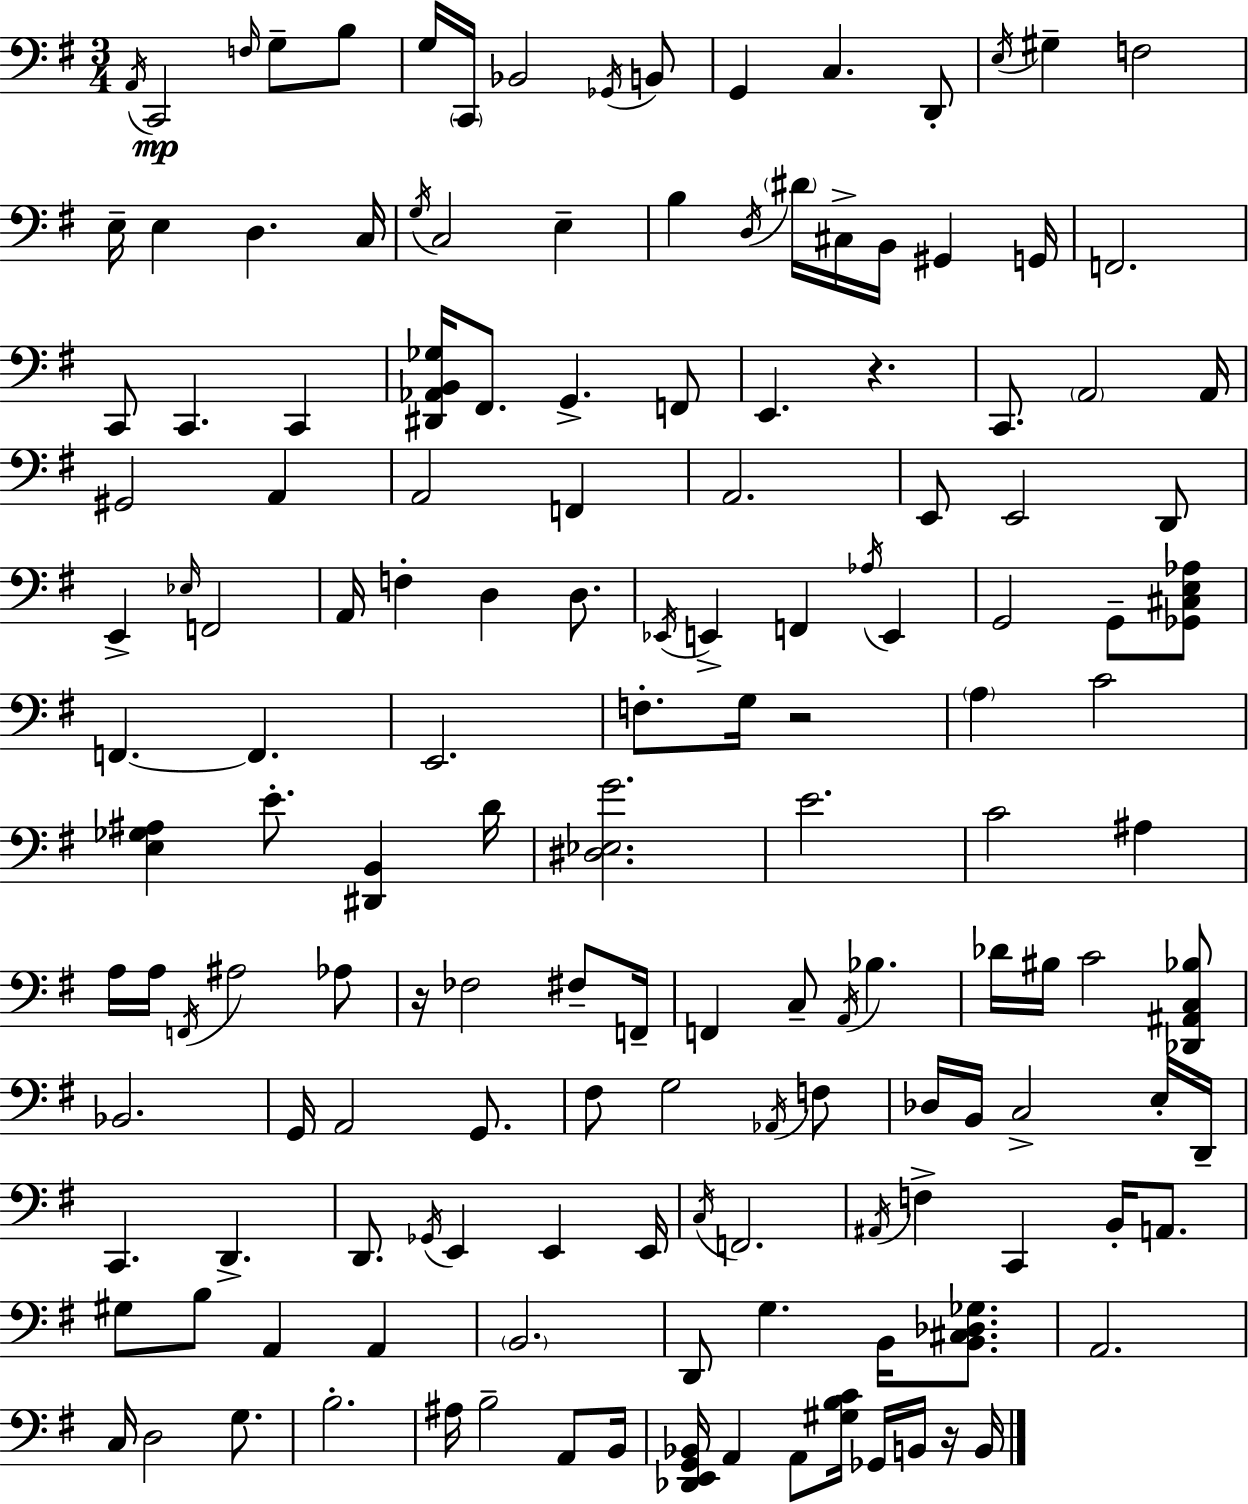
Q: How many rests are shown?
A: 4